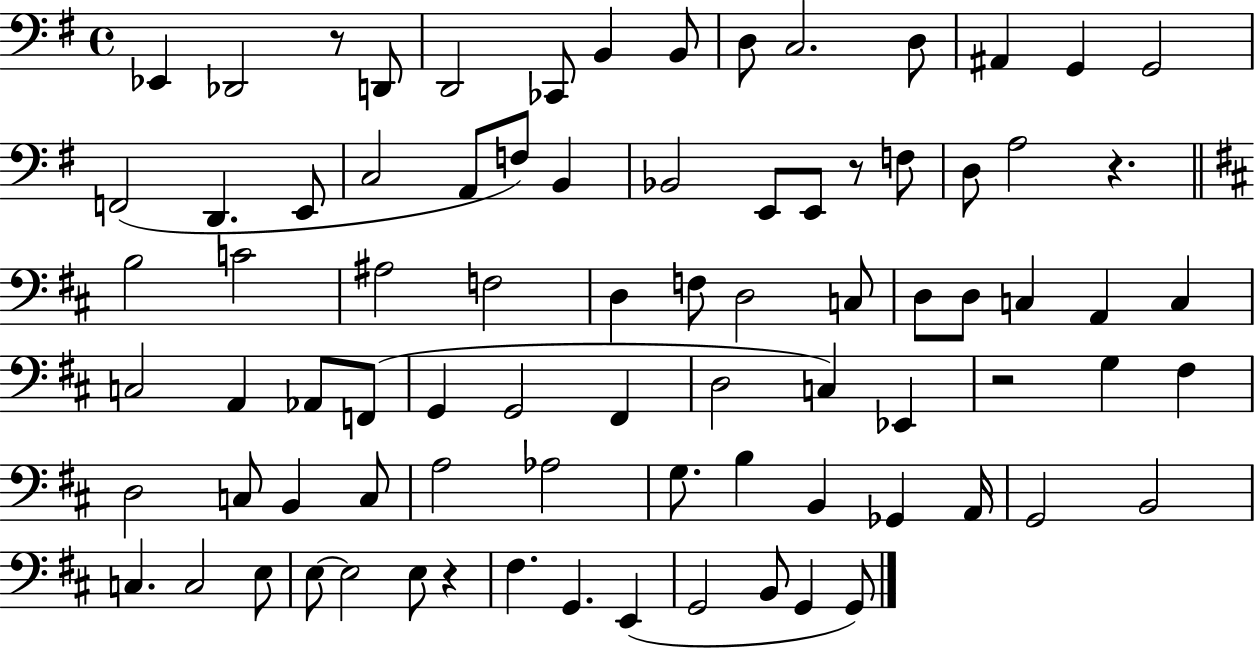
{
  \clef bass
  \time 4/4
  \defaultTimeSignature
  \key g \major
  ees,4 des,2 r8 d,8 | d,2 ces,8 b,4 b,8 | d8 c2. d8 | ais,4 g,4 g,2 | \break f,2( d,4. e,8 | c2 a,8 f8) b,4 | bes,2 e,8 e,8 r8 f8 | d8 a2 r4. | \break \bar "||" \break \key d \major b2 c'2 | ais2 f2 | d4 f8 d2 c8 | d8 d8 c4 a,4 c4 | \break c2 a,4 aes,8 f,8( | g,4 g,2 fis,4 | d2 c4) ees,4 | r2 g4 fis4 | \break d2 c8 b,4 c8 | a2 aes2 | g8. b4 b,4 ges,4 a,16 | g,2 b,2 | \break c4. c2 e8 | e8~ e2 e8 r4 | fis4. g,4. e,4( | g,2 b,8 g,4 g,8) | \break \bar "|."
}